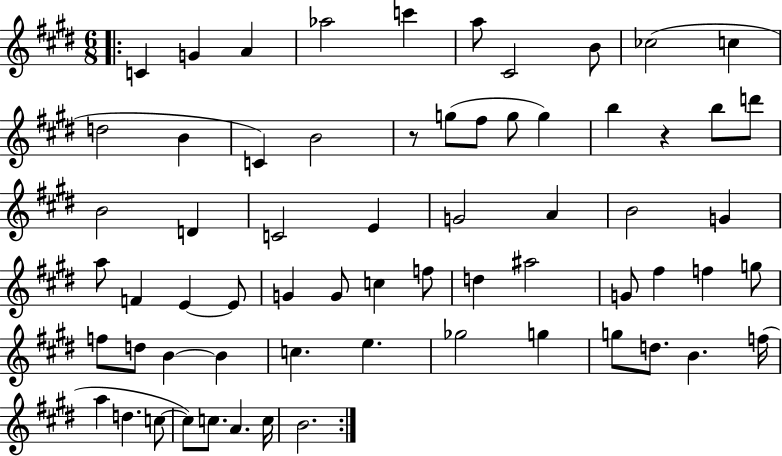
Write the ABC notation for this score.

X:1
T:
M:6/8
L:1/8
K:E
|: =C2 =G2 A2 | _a4 =c'2 | a C4 B | (_c4 =c2 |
=d4 B2 | =C2) B4 | z (=g f =g =g2) | b2 z2 b =d' |
B4 =D2 | =C4 E2 | =G4 A2 | B4 =G2 |
a =F2 E2- E | =G2 =G =c2 =f | =d2 ^a4 | =G f2 =f2 =g |
=f =d B2- B2 | =c3 e3 | _g4 =g2 | =g =d3/2 B3 (=f/2 |
a2 =d3 =c- | =c) =c3/2 A3 =c/2 | B6 :|